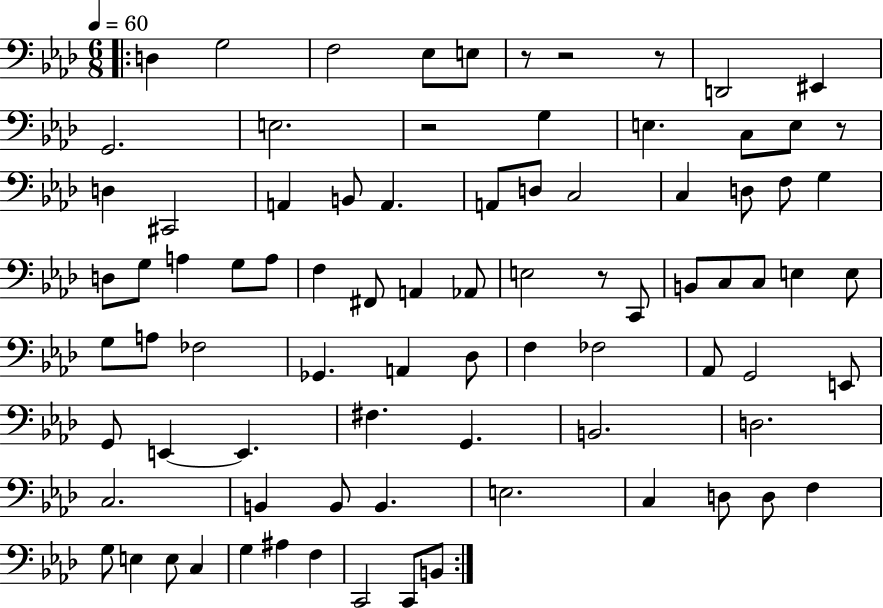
D3/q G3/h F3/h Eb3/e E3/e R/e R/h R/e D2/h E#2/q G2/h. E3/h. R/h G3/q E3/q. C3/e E3/e R/e D3/q C#2/h A2/q B2/e A2/q. A2/e D3/e C3/h C3/q D3/e F3/e G3/q D3/e G3/e A3/q G3/e A3/e F3/q F#2/e A2/q Ab2/e E3/h R/e C2/e B2/e C3/e C3/e E3/q E3/e G3/e A3/e Fb3/h Gb2/q. A2/q Db3/e F3/q Fb3/h Ab2/e G2/h E2/e G2/e E2/q E2/q. F#3/q. G2/q. B2/h. D3/h. C3/h. B2/q B2/e B2/q. E3/h. C3/q D3/e D3/e F3/q G3/e E3/q E3/e C3/q G3/q A#3/q F3/q C2/h C2/e B2/e